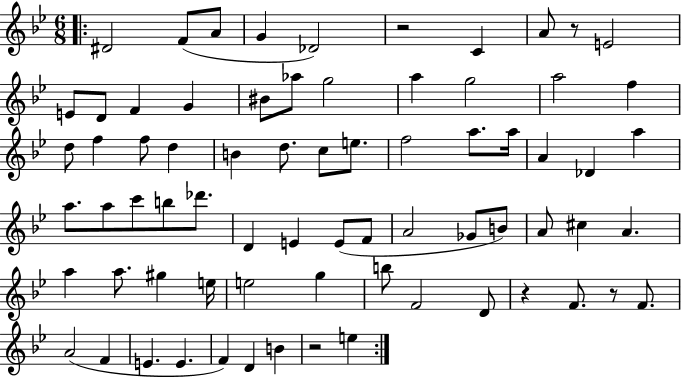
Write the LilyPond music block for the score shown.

{
  \clef treble
  \numericTimeSignature
  \time 6/8
  \key bes \major
  \repeat volta 2 { \bar ".|:" dis'2 f'8( a'8 | g'4 des'2) | r2 c'4 | a'8 r8 e'2 | \break e'8 d'8 f'4 g'4 | bis'8 aes''8 g''2 | a''4 g''2 | a''2 f''4 | \break d''8 f''4 f''8 d''4 | b'4 d''8. c''8 e''8. | f''2 a''8. a''16 | a'4 des'4 a''4 | \break a''8. a''8 c'''8 b''8 des'''8. | d'4 e'4 e'8( f'8 | a'2 ges'8 b'8) | a'8 cis''4 a'4. | \break a''4 a''8. gis''4 e''16 | e''2 g''4 | b''8 f'2 d'8 | r4 f'8. r8 f'8. | \break a'2( f'4 | e'4. e'4. | f'4) d'4 b'4 | r2 e''4 | \break }
}